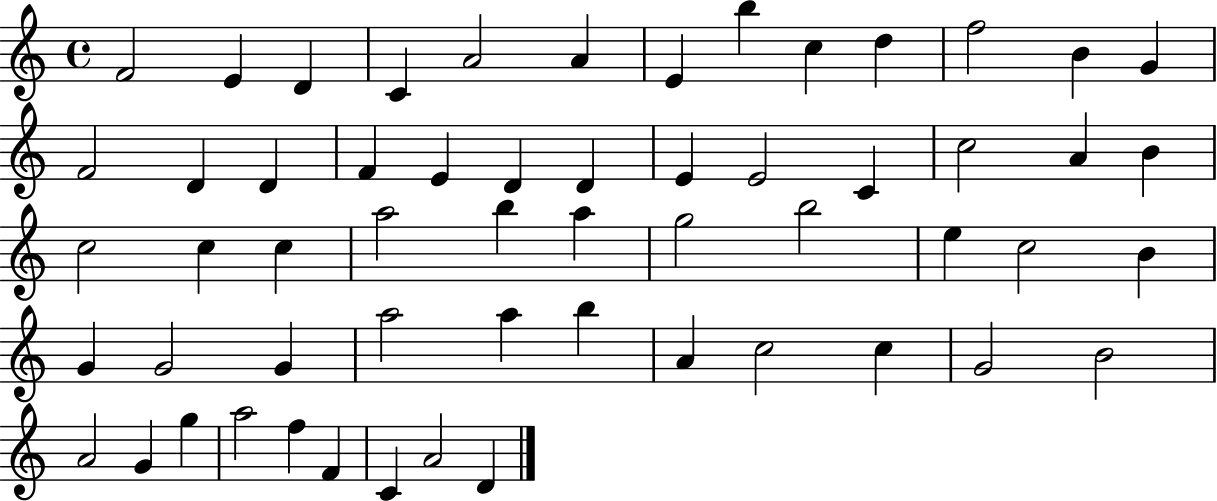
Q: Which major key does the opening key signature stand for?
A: C major